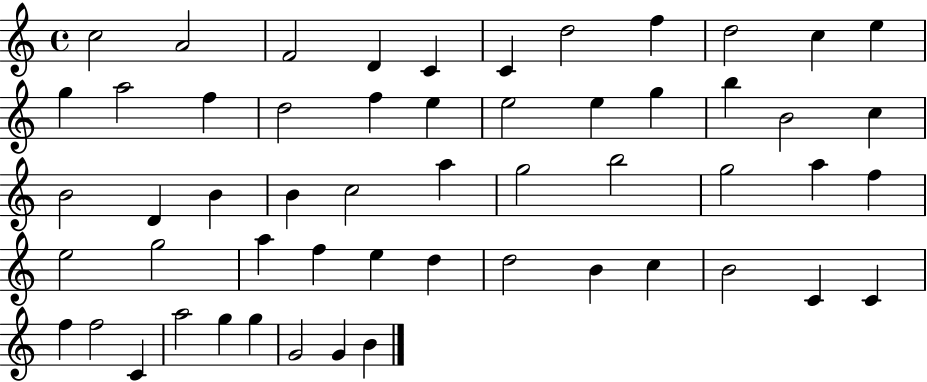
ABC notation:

X:1
T:
M:C
L:1/8
K:C
c4 A4 | F4 D2 C2 | C2 d4 f2 | d4 c2 e2 |
g2 a4 f2 | d4 f2 e2 | e4 e2 g2 | b2 B4 c2 |
B4 D2 B2 | B2 c4 a2 | g4 b4 | g4 a2 f2 |
e4 g4 | a2 f2 e2 d2 | d4 B2 c2 | B4 C2 C2 |
f2 f4 C2 | a4 g2 g2 | G4 G2 B2 |]